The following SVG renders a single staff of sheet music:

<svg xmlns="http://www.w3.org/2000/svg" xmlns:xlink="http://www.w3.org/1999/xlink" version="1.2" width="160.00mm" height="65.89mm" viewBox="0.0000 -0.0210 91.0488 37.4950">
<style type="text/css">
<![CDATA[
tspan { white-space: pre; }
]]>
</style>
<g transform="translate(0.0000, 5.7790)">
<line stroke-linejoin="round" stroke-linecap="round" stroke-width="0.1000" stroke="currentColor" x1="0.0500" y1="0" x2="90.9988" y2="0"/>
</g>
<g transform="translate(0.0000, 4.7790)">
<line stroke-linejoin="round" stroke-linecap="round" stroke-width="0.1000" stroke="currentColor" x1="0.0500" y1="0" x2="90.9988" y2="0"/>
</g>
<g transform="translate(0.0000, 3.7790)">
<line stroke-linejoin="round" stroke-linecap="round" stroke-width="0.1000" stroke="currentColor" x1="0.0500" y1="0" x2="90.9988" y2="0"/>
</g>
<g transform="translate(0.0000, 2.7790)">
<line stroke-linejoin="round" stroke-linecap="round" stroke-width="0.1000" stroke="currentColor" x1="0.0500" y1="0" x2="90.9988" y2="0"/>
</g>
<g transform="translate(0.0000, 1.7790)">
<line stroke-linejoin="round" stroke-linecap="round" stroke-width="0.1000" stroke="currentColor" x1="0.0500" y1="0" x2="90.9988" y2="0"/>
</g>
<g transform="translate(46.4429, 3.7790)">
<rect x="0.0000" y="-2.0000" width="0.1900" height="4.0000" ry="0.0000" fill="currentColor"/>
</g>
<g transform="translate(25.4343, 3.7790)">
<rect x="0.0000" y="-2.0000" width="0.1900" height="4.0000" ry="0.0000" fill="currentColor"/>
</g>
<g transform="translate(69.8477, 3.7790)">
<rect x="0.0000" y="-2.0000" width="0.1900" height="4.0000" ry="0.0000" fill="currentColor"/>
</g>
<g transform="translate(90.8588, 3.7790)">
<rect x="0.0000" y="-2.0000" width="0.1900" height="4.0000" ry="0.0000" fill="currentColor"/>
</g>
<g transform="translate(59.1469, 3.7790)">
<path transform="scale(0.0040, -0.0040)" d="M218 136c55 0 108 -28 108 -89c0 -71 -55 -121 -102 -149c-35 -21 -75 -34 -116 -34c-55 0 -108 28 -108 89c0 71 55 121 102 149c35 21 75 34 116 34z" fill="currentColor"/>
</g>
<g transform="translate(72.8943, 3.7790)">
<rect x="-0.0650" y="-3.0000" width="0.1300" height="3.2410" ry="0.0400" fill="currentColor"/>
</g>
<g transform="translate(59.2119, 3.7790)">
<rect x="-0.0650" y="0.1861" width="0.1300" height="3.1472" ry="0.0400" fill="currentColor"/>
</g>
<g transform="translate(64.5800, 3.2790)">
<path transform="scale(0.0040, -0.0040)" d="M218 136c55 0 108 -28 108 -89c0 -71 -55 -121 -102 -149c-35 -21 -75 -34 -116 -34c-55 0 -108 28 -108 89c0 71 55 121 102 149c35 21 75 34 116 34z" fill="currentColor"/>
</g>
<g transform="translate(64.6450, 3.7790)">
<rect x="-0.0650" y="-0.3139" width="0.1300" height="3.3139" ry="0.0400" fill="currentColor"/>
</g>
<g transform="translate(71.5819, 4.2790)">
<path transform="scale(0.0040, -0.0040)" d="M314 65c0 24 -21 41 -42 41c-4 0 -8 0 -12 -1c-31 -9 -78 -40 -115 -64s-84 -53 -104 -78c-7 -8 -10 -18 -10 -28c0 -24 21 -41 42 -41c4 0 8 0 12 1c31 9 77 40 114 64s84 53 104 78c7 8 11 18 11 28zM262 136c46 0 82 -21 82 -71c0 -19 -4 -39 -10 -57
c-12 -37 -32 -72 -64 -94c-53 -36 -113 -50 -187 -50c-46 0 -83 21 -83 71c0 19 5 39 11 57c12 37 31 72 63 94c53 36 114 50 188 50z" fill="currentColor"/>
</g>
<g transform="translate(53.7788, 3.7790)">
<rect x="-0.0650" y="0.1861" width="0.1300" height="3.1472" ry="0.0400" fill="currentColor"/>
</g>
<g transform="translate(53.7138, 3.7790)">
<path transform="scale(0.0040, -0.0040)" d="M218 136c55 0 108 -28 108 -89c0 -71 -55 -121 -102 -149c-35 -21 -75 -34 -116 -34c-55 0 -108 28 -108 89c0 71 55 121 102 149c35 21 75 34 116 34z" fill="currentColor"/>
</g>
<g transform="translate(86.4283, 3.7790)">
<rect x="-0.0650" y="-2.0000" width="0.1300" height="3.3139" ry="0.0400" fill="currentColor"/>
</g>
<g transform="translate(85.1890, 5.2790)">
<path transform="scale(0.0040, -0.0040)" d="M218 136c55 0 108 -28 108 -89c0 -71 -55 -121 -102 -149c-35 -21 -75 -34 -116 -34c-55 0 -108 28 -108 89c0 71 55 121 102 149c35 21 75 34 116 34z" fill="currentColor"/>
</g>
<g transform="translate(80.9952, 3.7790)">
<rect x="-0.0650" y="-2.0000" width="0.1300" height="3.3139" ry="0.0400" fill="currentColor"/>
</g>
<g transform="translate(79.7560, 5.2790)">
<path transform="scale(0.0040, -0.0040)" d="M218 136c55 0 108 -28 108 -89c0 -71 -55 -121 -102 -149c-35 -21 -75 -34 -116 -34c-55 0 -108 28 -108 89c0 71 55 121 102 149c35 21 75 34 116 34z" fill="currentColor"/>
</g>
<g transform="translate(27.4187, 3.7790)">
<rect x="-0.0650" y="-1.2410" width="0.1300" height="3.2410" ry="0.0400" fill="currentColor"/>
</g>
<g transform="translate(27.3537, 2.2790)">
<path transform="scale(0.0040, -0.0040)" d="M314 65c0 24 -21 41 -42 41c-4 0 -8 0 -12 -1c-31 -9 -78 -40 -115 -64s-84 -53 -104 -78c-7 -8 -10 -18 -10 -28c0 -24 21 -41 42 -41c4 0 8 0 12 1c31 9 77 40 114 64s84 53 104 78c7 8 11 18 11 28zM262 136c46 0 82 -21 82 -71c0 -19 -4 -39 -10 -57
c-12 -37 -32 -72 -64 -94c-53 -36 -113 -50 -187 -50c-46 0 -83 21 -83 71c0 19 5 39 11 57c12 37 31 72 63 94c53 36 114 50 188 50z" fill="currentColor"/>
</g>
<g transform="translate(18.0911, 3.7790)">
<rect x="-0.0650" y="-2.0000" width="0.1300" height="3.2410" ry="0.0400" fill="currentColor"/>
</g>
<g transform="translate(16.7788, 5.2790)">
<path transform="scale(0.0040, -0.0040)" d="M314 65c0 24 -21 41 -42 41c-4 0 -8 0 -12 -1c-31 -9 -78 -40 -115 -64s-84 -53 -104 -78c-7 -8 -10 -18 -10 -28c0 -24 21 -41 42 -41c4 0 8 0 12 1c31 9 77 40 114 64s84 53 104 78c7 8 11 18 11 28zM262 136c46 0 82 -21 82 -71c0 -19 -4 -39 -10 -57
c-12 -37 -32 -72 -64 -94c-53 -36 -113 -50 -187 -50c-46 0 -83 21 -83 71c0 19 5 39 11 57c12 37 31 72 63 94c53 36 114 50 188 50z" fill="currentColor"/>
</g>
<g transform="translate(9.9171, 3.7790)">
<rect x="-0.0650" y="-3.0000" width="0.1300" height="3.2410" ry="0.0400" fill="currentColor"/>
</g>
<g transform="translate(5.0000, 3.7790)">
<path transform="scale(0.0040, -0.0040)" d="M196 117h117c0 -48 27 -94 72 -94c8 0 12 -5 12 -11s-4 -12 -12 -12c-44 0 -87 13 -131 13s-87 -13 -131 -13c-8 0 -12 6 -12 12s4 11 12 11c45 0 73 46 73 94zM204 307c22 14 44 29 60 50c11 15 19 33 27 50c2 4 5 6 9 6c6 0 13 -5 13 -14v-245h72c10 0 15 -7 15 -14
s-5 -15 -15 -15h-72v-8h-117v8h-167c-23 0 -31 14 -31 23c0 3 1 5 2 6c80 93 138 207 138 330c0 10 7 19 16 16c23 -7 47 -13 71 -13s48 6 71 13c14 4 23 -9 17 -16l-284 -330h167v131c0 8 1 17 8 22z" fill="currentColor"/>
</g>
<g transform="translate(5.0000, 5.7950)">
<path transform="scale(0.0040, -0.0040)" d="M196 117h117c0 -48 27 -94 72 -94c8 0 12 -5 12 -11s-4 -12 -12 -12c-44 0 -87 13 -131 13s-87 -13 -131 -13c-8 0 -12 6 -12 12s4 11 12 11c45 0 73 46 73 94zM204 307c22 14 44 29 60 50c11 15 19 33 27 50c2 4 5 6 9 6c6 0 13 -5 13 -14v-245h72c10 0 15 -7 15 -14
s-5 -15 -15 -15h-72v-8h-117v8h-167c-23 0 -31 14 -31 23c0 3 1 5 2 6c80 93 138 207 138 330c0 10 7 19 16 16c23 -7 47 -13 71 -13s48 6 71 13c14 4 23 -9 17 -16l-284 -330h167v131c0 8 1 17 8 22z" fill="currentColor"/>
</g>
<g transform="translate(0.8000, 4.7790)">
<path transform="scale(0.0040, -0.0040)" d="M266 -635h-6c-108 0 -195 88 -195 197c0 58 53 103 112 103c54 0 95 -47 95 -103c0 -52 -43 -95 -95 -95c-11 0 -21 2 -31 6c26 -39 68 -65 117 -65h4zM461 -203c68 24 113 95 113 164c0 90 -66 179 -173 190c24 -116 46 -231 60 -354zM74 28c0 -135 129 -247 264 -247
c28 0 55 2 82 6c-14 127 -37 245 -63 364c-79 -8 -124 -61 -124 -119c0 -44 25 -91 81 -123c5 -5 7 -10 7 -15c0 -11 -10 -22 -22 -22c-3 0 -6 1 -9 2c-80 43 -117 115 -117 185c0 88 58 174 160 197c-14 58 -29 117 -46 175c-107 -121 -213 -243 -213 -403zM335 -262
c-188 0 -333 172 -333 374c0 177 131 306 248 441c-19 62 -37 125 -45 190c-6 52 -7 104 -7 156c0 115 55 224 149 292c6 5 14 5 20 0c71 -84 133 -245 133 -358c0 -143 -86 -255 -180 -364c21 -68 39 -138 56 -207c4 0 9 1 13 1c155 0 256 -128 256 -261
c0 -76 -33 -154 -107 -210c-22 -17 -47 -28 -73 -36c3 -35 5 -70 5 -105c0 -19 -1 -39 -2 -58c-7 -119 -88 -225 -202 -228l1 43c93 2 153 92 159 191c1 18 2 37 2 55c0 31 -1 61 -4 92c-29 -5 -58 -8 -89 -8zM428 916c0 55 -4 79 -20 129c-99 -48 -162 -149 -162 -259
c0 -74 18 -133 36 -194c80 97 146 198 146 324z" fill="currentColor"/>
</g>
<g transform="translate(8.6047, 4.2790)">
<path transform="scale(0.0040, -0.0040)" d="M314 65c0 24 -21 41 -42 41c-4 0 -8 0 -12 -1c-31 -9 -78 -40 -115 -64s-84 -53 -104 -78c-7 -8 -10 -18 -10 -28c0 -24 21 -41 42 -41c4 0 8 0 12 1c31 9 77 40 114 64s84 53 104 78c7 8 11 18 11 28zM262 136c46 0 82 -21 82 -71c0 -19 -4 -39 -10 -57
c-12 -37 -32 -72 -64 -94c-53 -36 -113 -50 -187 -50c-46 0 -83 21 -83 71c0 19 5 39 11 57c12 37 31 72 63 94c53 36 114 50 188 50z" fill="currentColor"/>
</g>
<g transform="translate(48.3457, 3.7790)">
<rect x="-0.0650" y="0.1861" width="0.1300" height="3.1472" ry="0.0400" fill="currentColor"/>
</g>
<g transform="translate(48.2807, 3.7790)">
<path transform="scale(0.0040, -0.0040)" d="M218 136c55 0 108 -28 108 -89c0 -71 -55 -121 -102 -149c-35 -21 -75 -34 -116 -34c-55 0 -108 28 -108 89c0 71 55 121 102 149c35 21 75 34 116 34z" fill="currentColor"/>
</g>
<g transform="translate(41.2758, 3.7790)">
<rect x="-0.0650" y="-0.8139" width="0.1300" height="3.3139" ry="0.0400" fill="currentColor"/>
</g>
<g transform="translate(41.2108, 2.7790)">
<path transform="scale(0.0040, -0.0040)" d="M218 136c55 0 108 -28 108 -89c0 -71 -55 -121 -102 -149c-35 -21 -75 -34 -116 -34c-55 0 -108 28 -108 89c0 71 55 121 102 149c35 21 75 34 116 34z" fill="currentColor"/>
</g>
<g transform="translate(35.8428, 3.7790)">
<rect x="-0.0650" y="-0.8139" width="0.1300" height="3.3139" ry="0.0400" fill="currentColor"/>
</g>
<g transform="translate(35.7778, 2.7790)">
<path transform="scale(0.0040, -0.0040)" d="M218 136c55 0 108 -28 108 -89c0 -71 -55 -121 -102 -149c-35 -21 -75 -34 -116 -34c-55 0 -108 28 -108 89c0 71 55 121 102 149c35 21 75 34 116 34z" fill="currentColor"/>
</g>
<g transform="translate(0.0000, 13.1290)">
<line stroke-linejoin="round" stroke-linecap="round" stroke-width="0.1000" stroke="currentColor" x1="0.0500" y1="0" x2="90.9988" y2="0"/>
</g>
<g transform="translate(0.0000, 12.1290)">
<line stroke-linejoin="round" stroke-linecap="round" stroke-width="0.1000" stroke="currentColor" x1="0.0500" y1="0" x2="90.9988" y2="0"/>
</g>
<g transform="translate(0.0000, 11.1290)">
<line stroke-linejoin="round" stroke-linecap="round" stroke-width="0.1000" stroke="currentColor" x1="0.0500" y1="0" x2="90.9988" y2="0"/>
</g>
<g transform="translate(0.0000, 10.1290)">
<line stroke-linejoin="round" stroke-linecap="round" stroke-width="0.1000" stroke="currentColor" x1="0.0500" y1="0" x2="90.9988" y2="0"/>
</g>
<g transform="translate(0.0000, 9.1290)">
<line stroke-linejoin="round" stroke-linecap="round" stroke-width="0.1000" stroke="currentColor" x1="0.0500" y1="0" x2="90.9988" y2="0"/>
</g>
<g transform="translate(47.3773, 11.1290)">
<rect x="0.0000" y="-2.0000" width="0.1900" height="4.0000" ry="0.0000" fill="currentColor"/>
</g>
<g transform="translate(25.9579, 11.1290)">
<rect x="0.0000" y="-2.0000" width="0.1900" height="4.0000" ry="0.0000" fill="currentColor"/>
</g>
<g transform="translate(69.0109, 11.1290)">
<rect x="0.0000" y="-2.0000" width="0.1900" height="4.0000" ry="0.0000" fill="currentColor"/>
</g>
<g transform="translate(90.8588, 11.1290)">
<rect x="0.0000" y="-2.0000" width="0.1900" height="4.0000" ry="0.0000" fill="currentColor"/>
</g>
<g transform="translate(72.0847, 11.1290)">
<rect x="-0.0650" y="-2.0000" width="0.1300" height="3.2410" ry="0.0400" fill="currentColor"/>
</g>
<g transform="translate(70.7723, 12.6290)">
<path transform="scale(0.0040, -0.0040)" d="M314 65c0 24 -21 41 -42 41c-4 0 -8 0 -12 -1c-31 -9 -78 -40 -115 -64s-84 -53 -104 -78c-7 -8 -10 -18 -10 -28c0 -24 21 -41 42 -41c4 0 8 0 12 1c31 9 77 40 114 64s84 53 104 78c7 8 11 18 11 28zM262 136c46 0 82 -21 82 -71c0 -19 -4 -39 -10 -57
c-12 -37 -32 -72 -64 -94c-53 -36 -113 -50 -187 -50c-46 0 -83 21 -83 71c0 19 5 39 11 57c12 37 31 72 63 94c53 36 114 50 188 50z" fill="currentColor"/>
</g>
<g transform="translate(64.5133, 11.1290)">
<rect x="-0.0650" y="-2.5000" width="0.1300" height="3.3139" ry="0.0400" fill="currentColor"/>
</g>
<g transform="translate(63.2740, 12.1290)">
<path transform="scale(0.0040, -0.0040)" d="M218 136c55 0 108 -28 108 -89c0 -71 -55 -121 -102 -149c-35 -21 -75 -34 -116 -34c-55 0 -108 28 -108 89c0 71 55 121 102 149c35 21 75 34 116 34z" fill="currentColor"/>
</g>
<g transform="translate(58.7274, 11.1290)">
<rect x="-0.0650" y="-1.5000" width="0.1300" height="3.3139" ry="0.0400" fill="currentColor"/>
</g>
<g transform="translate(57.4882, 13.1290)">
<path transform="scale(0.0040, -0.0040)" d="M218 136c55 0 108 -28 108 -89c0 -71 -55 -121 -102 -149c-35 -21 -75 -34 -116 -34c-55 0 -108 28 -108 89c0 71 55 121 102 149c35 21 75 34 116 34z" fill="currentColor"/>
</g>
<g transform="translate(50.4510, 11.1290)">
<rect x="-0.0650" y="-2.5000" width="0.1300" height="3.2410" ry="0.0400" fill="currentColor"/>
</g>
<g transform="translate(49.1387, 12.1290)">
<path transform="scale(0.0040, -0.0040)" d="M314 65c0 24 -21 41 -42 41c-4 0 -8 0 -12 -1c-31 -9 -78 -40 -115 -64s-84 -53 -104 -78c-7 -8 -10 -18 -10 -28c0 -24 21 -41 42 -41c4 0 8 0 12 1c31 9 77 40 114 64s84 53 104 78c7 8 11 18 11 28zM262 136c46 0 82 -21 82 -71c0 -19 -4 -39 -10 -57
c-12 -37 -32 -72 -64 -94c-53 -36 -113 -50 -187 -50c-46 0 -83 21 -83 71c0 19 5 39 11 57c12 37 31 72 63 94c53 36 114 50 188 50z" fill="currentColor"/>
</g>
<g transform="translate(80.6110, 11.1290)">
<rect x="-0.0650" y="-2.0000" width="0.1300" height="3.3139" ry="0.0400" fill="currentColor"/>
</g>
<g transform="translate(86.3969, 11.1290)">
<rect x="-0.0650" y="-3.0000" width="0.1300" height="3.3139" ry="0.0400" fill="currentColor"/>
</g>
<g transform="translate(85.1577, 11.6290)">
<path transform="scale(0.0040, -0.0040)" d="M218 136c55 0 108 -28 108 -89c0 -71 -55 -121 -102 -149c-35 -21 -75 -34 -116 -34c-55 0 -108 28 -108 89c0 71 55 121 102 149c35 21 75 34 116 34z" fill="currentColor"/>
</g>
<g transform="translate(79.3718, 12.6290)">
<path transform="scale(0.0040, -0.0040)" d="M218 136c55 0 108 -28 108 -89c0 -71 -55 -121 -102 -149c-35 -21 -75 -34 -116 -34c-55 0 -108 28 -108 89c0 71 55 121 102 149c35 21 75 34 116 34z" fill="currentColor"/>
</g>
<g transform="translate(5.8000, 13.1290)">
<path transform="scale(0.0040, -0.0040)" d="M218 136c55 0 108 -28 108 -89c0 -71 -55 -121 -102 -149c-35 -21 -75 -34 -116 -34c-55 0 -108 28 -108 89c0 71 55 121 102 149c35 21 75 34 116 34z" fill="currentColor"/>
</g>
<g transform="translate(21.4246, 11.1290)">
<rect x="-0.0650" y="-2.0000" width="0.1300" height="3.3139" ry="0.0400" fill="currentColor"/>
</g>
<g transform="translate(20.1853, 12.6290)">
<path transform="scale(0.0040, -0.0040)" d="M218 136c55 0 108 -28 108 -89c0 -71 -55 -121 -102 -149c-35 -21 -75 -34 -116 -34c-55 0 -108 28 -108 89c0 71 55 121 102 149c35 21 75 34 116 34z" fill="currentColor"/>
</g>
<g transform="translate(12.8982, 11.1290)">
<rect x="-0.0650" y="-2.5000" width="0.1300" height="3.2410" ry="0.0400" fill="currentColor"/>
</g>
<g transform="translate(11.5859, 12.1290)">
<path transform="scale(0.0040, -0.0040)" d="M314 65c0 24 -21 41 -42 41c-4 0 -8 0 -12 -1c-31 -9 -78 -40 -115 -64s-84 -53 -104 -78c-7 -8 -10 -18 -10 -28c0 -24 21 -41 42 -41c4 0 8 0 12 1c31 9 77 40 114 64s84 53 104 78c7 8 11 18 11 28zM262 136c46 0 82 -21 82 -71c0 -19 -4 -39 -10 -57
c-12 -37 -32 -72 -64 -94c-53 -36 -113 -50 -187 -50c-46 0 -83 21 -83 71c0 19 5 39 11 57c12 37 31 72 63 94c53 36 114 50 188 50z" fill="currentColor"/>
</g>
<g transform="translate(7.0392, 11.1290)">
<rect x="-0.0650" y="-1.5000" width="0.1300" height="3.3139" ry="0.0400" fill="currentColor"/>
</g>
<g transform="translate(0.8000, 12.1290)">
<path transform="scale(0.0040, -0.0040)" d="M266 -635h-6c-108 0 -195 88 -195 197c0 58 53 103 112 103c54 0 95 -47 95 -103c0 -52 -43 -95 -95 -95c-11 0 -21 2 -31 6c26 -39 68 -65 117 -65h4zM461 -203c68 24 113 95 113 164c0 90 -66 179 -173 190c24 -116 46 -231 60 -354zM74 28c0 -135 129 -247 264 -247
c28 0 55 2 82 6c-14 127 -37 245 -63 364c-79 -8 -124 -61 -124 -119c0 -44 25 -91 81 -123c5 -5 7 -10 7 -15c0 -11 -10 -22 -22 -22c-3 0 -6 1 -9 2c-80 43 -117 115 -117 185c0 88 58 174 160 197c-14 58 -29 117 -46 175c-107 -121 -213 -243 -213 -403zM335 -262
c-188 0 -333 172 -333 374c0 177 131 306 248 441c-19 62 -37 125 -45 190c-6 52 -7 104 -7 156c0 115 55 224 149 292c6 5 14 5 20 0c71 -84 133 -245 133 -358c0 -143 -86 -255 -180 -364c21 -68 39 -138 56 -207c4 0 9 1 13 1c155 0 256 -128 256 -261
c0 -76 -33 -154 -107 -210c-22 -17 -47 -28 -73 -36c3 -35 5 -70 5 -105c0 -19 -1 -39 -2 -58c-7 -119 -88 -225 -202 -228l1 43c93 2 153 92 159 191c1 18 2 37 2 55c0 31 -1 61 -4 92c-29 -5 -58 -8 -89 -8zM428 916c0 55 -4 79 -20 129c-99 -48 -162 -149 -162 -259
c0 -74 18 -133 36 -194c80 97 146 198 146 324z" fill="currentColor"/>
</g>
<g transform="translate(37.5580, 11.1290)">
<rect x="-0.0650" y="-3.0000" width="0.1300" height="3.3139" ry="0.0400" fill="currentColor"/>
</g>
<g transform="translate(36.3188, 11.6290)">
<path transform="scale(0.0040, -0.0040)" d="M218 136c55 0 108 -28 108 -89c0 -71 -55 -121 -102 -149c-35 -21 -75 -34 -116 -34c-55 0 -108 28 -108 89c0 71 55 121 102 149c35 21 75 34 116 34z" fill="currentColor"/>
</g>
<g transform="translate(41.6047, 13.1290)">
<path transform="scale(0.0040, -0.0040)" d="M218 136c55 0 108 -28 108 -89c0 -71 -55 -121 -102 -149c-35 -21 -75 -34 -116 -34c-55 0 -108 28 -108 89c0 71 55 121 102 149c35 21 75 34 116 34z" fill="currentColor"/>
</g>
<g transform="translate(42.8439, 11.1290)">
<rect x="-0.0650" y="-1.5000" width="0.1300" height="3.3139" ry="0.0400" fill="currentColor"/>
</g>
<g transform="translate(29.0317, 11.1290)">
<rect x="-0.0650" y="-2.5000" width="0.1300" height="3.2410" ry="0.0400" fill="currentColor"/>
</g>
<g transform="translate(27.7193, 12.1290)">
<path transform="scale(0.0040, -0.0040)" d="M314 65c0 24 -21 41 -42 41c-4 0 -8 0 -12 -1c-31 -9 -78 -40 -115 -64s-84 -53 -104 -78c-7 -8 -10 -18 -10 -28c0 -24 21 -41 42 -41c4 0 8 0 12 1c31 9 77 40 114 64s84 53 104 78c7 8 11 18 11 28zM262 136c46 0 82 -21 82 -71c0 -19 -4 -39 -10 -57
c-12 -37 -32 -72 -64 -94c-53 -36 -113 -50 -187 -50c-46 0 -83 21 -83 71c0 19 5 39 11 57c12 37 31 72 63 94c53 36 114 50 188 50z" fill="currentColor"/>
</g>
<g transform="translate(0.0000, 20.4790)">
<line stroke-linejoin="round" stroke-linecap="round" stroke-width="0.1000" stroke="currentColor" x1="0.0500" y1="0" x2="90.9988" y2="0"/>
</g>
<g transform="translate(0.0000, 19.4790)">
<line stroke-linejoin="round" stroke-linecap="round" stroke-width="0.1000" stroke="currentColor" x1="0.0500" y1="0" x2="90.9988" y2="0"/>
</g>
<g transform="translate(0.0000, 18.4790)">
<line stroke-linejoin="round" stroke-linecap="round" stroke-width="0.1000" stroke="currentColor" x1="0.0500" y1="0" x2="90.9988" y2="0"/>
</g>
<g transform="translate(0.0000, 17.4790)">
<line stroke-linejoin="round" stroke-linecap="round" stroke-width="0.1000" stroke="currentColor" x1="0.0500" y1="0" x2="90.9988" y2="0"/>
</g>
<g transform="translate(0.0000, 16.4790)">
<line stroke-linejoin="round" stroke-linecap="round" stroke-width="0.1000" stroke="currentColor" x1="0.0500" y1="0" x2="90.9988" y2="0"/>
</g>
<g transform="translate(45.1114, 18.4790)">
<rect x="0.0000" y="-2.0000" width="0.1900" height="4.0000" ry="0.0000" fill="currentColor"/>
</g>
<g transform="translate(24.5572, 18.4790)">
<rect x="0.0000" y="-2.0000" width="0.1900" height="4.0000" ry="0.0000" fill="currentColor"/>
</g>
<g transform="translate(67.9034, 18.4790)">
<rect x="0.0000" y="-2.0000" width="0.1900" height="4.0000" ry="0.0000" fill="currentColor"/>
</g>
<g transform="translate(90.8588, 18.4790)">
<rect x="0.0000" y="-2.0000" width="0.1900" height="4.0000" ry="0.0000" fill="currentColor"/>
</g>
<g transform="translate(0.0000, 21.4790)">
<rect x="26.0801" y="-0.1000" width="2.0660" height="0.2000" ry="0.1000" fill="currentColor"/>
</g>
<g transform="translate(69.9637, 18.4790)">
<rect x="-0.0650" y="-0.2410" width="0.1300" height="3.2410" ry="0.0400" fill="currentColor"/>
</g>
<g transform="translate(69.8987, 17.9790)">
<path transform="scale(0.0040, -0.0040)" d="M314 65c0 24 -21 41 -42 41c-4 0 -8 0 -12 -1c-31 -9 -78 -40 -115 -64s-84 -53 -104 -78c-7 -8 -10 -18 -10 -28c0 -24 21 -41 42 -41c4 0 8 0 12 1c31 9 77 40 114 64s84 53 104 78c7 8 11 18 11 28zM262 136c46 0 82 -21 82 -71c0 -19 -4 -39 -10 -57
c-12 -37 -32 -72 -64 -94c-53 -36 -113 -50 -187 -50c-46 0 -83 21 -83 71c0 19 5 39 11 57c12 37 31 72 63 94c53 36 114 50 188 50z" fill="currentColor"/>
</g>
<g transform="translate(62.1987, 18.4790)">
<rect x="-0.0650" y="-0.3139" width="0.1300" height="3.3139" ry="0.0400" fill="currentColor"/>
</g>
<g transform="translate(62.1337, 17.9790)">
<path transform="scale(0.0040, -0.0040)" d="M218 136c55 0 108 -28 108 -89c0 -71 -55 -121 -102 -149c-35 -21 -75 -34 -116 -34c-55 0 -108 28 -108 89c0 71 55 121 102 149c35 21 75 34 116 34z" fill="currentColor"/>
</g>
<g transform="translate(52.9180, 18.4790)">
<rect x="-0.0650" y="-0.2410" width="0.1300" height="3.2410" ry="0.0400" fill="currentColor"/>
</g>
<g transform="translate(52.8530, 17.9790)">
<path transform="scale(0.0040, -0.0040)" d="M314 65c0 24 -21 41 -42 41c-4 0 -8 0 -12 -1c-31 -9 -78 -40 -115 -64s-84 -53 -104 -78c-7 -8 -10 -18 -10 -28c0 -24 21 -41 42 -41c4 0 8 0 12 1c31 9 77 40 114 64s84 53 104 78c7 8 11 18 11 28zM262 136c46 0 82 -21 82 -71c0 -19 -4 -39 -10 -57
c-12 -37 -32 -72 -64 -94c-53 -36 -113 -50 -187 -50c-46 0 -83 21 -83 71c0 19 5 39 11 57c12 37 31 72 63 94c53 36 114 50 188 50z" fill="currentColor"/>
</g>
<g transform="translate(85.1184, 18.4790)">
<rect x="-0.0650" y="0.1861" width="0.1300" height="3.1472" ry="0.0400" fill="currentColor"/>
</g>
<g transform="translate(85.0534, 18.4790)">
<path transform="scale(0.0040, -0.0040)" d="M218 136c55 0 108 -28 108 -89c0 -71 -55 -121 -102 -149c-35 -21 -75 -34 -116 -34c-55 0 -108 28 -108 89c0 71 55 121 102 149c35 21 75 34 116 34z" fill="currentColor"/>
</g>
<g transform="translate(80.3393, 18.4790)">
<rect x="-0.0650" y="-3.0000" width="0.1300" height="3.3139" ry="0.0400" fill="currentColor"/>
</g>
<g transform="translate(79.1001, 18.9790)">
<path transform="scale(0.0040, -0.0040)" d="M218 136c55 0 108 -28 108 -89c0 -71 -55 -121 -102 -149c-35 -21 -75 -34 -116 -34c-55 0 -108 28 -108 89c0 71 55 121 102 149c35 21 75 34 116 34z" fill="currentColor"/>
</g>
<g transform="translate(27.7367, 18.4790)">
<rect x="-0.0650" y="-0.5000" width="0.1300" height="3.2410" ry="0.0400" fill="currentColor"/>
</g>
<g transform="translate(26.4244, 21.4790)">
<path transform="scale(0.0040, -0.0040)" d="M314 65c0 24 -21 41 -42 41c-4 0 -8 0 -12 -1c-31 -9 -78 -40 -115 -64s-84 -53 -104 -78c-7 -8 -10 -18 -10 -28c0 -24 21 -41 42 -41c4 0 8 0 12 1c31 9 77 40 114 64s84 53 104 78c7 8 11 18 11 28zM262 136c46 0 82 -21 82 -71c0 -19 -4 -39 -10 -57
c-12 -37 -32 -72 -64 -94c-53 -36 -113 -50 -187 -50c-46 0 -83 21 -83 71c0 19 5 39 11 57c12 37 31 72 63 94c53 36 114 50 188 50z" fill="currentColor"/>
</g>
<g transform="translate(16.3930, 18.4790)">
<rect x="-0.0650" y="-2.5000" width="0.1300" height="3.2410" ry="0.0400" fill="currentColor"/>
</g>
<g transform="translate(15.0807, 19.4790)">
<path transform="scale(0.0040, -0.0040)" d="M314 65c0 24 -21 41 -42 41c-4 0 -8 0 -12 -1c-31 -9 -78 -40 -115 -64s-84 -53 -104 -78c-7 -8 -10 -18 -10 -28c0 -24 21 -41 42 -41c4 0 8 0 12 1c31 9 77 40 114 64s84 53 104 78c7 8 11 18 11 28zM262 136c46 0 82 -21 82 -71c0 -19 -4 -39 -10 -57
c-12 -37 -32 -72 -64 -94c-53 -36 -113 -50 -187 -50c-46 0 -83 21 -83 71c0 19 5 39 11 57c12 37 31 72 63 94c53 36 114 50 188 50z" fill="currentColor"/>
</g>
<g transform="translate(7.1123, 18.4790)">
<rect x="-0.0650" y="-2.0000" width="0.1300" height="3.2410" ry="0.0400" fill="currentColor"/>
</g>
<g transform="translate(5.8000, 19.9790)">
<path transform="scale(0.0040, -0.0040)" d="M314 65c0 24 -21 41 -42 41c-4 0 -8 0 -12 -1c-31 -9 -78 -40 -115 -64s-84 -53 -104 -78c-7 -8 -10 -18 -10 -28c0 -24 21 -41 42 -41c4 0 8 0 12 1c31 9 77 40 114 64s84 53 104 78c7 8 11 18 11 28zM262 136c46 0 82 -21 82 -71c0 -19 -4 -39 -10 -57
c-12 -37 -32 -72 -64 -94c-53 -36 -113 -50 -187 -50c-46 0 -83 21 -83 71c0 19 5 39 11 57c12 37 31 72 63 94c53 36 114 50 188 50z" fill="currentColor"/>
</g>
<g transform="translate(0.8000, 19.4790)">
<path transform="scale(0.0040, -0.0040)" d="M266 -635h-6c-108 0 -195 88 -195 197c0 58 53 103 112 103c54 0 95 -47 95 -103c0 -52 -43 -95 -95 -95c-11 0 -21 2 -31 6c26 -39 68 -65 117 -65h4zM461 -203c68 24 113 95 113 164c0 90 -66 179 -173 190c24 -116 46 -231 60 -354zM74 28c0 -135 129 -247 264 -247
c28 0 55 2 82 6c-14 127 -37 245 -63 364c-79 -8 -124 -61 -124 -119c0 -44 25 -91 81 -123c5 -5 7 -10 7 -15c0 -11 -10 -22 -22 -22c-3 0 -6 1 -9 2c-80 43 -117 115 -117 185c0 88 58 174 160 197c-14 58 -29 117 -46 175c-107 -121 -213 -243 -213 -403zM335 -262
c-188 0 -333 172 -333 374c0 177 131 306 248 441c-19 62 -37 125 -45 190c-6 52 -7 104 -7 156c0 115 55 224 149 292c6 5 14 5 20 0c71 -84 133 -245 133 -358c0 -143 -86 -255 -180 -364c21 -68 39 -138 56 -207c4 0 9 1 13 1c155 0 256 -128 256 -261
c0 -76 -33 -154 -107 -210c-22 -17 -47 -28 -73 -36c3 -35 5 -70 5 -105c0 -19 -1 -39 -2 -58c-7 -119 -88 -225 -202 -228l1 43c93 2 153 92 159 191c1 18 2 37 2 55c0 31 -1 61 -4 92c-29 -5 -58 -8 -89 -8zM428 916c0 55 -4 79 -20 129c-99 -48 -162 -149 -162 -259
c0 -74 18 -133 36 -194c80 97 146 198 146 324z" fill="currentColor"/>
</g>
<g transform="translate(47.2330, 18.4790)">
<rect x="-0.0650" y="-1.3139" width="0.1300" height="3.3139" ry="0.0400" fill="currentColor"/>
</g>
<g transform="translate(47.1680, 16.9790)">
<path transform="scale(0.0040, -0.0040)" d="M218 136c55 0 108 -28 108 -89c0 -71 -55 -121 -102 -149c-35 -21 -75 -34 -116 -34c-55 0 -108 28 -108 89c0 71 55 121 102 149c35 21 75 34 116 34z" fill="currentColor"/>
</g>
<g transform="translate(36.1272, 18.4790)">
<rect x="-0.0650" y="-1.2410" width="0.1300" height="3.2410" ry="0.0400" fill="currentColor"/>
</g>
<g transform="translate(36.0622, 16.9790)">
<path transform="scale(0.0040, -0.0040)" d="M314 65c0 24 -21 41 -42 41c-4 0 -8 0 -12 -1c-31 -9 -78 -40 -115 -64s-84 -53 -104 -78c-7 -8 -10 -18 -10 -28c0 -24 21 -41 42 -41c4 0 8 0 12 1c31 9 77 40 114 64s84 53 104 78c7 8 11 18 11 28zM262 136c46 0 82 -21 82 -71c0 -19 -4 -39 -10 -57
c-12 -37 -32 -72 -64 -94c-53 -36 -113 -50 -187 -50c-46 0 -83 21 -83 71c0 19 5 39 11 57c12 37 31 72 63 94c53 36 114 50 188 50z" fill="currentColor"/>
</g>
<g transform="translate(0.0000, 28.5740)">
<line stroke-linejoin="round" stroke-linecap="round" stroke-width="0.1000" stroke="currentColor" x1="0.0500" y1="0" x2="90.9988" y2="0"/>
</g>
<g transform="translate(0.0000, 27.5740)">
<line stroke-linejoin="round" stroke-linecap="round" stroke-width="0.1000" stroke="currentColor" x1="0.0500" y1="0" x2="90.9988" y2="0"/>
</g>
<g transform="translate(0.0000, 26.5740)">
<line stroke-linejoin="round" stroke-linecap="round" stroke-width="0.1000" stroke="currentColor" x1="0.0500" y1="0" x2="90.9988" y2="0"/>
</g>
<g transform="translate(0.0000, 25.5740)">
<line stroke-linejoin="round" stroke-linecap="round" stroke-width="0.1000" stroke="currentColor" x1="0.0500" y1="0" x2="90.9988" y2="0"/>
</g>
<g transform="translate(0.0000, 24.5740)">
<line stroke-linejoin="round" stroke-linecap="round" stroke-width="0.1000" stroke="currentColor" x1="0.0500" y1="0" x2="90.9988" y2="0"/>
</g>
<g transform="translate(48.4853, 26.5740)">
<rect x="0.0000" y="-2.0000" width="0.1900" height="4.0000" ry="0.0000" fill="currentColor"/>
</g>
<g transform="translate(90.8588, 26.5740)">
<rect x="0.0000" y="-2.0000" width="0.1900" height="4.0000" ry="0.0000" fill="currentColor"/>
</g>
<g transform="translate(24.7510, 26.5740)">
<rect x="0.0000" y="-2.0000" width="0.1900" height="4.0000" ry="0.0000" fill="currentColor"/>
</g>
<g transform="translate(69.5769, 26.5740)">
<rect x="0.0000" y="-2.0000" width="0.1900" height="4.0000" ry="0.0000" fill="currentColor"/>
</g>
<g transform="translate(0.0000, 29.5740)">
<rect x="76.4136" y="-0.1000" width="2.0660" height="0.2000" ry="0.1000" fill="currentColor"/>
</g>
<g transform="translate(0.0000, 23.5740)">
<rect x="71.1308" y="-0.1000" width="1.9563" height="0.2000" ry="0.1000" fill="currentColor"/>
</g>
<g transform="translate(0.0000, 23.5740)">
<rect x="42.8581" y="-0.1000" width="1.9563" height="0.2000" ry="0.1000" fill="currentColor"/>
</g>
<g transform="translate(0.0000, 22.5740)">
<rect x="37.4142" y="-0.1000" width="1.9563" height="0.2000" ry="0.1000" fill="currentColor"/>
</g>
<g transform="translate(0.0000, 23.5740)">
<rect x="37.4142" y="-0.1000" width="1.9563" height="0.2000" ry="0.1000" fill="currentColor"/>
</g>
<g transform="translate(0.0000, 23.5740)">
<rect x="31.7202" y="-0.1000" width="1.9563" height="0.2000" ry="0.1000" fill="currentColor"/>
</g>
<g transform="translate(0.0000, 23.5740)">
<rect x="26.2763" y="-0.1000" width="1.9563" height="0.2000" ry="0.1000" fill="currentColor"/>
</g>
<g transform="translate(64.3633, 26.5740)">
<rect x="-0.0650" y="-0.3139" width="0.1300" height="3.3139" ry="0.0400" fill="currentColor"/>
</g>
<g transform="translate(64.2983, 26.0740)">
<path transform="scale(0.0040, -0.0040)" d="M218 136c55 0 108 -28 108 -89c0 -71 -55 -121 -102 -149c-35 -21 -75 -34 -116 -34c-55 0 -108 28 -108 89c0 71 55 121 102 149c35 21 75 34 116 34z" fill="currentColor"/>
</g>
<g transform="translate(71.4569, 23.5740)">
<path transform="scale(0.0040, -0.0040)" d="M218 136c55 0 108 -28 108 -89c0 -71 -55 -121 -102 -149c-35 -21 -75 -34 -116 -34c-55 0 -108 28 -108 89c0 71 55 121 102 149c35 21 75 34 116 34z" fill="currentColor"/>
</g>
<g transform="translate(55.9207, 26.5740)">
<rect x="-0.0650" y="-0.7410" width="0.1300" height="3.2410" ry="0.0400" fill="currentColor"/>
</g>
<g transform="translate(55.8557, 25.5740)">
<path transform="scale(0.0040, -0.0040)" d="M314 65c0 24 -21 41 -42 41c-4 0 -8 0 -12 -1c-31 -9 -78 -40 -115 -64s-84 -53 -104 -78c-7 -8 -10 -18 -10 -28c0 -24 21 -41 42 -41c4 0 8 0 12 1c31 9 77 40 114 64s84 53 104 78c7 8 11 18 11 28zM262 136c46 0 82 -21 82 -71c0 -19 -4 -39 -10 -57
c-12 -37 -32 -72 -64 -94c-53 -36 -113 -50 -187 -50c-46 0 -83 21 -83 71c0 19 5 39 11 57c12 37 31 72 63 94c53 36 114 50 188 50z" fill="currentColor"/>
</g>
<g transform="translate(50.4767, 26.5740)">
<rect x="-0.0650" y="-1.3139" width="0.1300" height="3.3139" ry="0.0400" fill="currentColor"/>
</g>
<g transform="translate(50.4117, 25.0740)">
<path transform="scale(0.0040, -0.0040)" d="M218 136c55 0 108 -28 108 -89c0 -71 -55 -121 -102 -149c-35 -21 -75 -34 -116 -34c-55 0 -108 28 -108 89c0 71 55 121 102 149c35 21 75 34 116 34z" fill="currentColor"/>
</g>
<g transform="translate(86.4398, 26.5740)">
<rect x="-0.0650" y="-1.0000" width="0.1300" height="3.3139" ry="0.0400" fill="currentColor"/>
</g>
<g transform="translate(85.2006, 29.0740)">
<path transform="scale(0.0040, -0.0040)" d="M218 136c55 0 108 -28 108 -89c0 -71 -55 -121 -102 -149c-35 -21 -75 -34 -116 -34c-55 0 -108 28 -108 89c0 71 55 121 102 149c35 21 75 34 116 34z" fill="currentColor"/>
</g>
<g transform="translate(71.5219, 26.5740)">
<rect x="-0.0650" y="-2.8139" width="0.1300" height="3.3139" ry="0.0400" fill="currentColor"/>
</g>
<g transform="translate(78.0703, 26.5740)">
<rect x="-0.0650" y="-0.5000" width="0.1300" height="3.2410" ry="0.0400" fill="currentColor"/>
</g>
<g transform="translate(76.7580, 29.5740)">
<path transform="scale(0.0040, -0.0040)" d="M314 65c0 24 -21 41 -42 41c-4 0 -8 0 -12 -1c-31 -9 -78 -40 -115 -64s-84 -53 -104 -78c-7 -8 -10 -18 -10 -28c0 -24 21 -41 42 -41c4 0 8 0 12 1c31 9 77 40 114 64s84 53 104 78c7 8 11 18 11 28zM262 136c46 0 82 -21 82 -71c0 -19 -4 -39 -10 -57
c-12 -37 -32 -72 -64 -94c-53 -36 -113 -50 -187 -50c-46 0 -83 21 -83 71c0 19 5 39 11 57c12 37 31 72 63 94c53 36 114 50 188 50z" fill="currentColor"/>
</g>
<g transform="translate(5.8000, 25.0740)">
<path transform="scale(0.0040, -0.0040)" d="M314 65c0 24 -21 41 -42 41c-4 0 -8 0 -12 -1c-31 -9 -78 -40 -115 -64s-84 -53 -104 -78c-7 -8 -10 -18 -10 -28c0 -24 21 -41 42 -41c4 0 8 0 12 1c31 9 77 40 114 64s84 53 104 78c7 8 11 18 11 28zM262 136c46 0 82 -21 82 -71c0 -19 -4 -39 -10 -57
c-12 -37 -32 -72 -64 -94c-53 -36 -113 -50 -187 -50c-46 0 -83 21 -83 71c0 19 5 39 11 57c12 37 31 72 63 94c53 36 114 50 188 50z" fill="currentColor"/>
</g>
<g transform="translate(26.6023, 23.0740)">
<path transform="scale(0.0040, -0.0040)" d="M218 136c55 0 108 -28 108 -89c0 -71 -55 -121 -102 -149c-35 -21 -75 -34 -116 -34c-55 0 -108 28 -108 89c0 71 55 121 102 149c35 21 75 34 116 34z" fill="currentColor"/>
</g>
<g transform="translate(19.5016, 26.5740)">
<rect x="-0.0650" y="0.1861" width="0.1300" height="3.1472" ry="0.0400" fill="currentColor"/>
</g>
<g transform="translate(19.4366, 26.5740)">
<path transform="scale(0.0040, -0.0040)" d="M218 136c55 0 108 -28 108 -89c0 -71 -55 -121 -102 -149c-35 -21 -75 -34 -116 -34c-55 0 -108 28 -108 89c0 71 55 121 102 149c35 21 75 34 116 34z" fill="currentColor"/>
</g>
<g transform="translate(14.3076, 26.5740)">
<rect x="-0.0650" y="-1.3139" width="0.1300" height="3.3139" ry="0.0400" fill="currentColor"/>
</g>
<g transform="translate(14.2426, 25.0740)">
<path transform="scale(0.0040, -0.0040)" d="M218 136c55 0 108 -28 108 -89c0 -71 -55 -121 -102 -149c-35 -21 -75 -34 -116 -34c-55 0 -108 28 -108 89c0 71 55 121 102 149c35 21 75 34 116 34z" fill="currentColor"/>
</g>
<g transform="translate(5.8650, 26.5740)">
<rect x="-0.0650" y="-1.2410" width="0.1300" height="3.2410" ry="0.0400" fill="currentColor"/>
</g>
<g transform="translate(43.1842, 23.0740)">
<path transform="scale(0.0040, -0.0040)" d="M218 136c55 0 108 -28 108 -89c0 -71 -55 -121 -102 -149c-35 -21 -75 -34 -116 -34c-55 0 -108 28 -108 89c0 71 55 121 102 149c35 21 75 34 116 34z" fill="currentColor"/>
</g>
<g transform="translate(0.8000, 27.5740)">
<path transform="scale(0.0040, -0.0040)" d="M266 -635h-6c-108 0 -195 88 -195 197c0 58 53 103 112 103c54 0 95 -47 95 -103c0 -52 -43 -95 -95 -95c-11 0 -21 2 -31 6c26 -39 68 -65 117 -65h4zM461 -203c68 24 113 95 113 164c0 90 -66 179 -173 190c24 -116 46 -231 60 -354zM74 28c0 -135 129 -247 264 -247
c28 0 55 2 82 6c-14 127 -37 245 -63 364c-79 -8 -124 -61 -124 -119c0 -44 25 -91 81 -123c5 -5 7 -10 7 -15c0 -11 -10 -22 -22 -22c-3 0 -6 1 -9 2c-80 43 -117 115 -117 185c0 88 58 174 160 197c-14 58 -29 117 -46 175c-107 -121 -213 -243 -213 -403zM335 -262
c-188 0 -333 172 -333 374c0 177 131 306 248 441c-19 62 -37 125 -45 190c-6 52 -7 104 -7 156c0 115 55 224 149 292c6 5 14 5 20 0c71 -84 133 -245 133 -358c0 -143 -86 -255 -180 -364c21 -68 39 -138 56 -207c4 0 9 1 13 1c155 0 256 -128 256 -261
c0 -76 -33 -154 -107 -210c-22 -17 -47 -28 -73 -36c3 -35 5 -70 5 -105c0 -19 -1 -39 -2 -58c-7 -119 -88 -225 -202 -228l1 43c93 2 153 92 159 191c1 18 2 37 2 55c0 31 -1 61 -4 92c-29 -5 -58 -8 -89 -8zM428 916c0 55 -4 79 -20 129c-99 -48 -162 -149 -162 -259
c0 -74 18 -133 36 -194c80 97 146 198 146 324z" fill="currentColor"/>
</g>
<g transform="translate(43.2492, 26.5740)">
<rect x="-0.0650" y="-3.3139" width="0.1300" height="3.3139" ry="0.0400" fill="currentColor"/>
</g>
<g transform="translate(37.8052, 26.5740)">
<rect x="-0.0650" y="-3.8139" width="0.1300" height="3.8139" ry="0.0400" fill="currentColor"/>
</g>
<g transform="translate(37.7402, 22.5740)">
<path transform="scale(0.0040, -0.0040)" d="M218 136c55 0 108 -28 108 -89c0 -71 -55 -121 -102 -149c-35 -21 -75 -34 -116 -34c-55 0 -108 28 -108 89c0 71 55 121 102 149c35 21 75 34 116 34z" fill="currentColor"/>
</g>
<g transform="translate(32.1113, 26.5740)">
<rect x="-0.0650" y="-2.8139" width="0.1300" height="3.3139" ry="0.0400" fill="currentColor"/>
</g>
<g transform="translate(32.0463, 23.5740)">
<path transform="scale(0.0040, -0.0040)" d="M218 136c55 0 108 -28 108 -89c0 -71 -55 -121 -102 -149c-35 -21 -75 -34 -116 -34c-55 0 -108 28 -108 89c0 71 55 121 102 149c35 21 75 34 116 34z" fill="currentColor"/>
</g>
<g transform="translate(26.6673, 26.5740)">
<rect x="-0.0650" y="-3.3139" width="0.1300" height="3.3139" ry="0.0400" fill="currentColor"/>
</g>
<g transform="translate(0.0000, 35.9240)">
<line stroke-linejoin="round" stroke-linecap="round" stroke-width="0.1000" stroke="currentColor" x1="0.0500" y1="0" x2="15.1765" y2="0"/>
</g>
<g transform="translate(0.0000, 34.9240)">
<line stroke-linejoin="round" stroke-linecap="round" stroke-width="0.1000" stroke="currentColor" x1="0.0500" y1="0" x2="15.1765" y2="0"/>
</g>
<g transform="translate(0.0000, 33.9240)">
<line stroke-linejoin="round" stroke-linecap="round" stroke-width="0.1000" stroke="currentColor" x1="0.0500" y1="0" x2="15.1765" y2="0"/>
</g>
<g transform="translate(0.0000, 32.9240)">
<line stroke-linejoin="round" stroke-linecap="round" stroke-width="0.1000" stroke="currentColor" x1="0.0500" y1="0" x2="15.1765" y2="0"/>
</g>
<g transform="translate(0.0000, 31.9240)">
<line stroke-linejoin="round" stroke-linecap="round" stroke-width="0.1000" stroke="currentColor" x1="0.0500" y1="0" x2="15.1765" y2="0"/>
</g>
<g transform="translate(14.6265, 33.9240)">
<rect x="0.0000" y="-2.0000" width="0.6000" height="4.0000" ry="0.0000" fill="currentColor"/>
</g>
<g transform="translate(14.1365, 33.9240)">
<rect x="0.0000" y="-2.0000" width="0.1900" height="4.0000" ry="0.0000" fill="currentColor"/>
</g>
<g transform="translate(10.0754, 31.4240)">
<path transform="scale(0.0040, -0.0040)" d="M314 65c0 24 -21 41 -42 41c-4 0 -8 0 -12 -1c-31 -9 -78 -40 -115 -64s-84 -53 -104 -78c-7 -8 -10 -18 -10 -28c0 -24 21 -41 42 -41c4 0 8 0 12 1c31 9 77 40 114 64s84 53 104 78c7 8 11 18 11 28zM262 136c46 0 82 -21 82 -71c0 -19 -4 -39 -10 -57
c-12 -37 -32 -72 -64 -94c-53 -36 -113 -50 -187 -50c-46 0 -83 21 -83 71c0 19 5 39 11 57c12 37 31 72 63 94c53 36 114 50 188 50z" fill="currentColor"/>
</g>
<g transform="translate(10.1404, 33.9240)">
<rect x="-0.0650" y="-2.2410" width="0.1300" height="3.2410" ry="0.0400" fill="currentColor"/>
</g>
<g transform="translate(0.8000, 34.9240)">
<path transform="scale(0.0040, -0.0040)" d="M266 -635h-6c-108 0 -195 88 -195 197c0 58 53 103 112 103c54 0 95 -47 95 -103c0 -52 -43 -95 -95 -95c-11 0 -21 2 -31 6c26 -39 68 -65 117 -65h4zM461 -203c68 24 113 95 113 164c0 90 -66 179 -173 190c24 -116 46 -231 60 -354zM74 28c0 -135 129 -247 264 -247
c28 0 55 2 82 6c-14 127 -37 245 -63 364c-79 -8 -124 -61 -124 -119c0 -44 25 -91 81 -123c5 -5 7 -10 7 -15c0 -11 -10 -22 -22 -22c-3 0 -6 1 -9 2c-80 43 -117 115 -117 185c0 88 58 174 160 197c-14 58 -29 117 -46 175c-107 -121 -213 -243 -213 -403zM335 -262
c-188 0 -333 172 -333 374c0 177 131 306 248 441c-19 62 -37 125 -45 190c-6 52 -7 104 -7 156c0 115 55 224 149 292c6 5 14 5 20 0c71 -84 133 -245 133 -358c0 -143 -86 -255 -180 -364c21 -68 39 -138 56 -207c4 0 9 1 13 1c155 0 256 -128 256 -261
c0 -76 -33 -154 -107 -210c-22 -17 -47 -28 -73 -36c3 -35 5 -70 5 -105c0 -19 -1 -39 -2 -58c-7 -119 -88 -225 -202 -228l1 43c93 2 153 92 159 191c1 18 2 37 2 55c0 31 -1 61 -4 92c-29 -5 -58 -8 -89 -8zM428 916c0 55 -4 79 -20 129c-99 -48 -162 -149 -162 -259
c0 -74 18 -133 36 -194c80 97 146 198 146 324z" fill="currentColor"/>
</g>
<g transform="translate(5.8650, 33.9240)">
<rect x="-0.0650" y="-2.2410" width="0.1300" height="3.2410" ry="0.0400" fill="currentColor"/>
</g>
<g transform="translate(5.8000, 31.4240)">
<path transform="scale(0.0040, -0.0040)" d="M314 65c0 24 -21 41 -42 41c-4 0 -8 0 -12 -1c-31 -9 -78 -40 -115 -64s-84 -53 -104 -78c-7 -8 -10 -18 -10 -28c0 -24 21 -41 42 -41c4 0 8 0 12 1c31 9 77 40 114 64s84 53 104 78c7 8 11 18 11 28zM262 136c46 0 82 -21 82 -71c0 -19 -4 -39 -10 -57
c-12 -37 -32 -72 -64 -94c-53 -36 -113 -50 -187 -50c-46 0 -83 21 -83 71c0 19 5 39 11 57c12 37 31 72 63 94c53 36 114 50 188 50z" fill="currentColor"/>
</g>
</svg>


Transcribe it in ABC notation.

X:1
T:
M:4/4
L:1/8
K:C
A4 F4 | e4 d2 d2 | B2 B2 B2 c2 | A4 F2 F2 |
E2 G4 F2 | G4 A2 E2 | G4 E2 G2 | F4 F2 A2 |
F4 G4 | C4 e4 | e2 c4 c2 | c4 A2 B2 |
e4 e2 B2 | b2 a2 c'2 b2 | e2 d4 c2 | a2 C4 D2 |
g4 g4 |]